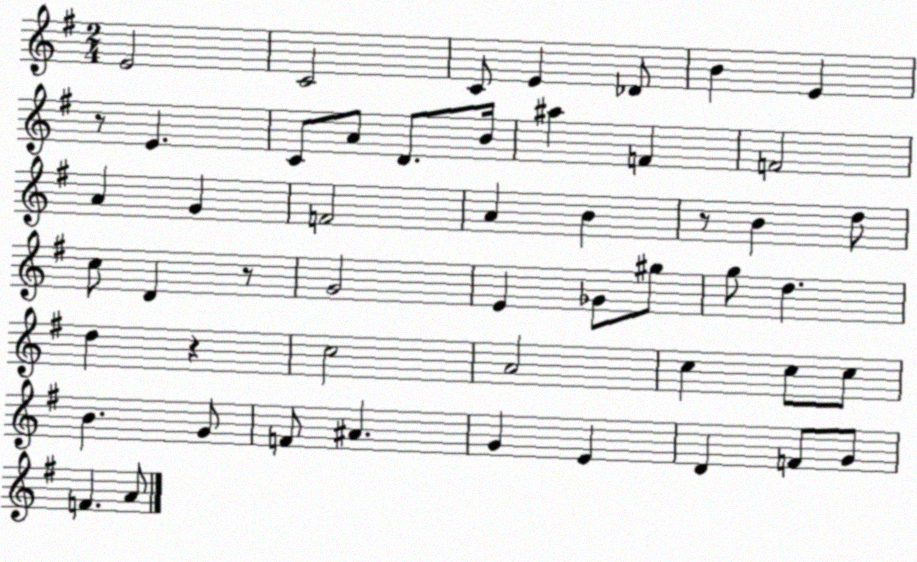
X:1
T:
M:2/4
L:1/8
K:G
E4 | C4 | C E2 _D | B2 E2 |
z E3 | C A D3/2 B/2 | ^a2 =F2 | =F4 |
A2 G2 | =F4 | A2 B2 | z B2 d |
c D2 z | G4 | E2 _G ^g | g d3 |
d2 z2 | c4 | A4 | c2 c c |
B3 G | =F ^A3 | G2 E2 | D2 =F G |
=F3 A |]